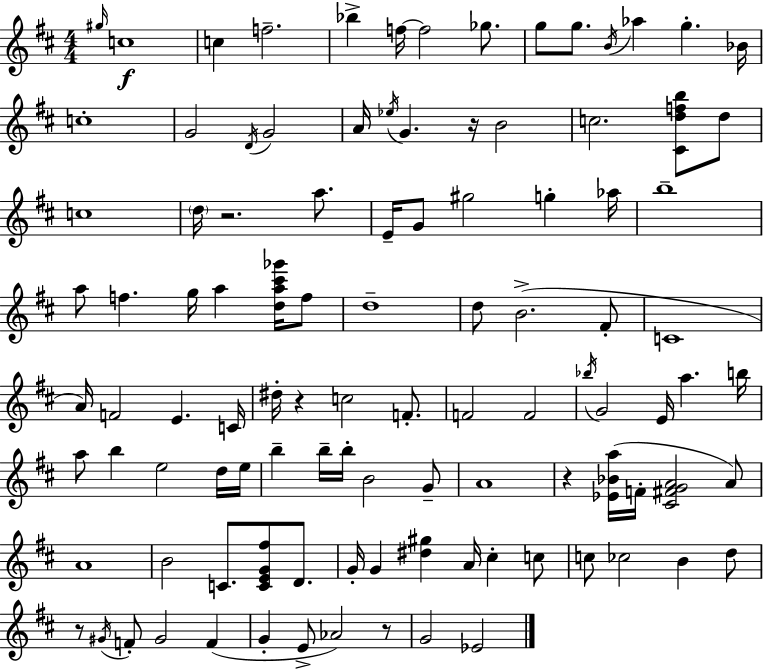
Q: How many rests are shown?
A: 6